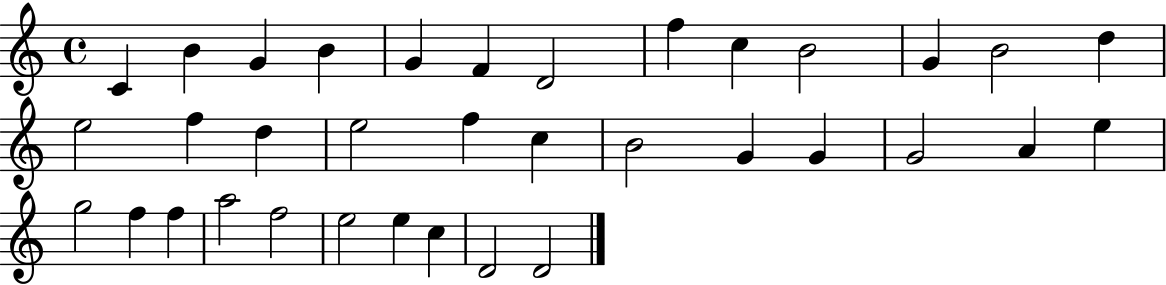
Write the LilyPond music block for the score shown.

{
  \clef treble
  \time 4/4
  \defaultTimeSignature
  \key c \major
  c'4 b'4 g'4 b'4 | g'4 f'4 d'2 | f''4 c''4 b'2 | g'4 b'2 d''4 | \break e''2 f''4 d''4 | e''2 f''4 c''4 | b'2 g'4 g'4 | g'2 a'4 e''4 | \break g''2 f''4 f''4 | a''2 f''2 | e''2 e''4 c''4 | d'2 d'2 | \break \bar "|."
}